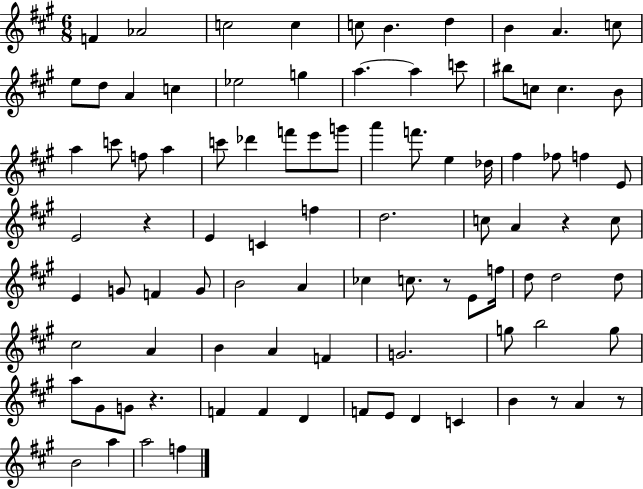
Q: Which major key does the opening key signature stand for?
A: A major